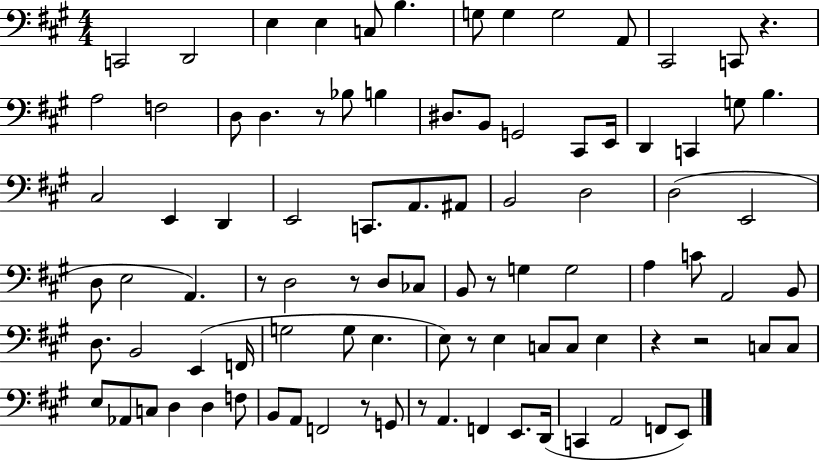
{
  \clef bass
  \numericTimeSignature
  \time 4/4
  \key a \major
  c,2 d,2 | e4 e4 c8 b4. | g8 g4 g2 a,8 | cis,2 c,8 r4. | \break a2 f2 | d8 d4. r8 bes8 b4 | dis8. b,8 g,2 cis,8 e,16 | d,4 c,4 g8 b4. | \break cis2 e,4 d,4 | e,2 c,8. a,8. ais,8 | b,2 d2 | d2( e,2 | \break d8 e2 a,4.) | r8 d2 r8 d8 ces8 | b,8 r8 g4 g2 | a4 c'8 a,2 b,8 | \break d8. b,2 e,4( f,16 | g2 g8 e4. | e8) r8 e4 c8 c8 e4 | r4 r2 c8 c8 | \break e8 aes,8 c8 d4 d4 f8 | b,8 a,8 f,2 r8 g,8 | r8 a,4. f,4 e,8. d,16( | c,4 a,2 f,8 e,8) | \break \bar "|."
}